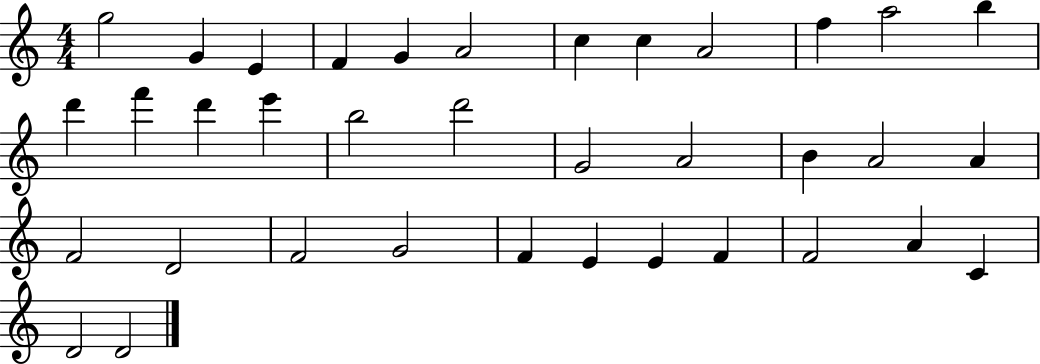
X:1
T:
M:4/4
L:1/8
K:C
g4 G2 E2 | F2 G2 A4 | c2 c2 A4 | f2 a4 b2 |
d'2 f'2 d'2 e'2 | b4 d'4 | G4 A4 | B2 A4 A2 |
F4 D4 | F4 G4 | F2 E2 E2 F2 | F4 A2 C2 |
D4 D4 |]